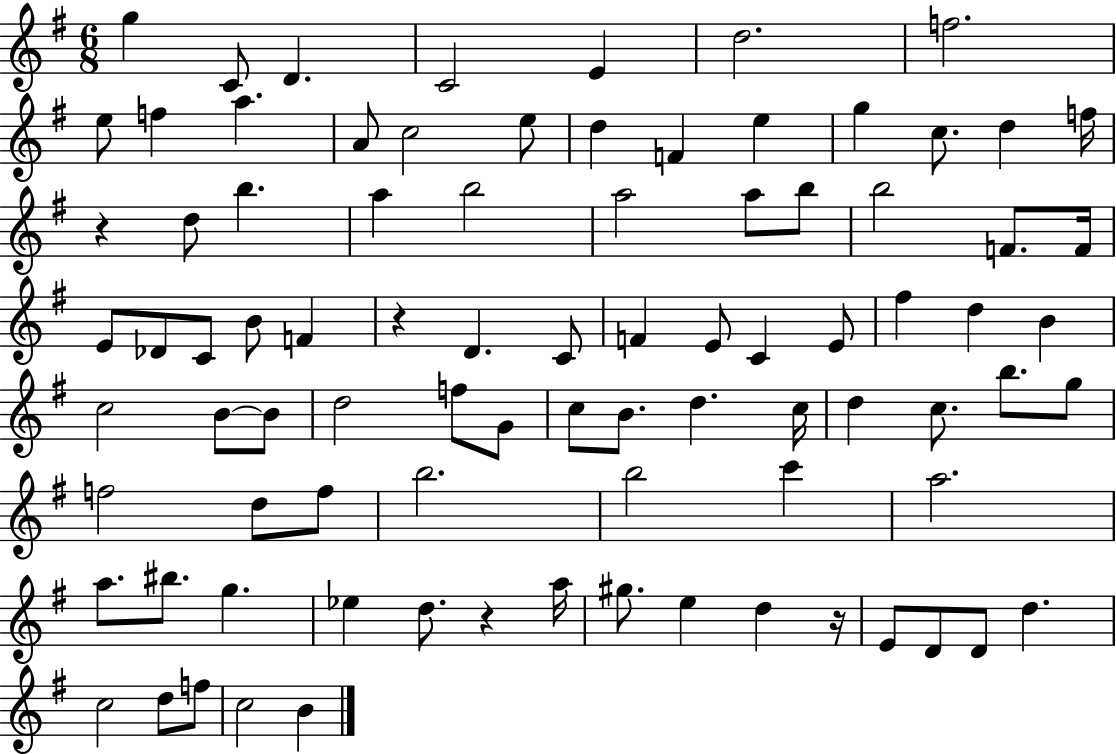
X:1
T:
M:6/8
L:1/8
K:G
g2 C D3 | C4 E2 | d6 | =f6 |
e =f2 a3 | A c4 e | d2 =F2 e2 | g2 c3/2 d2 =f/2 |
z2 d b3 | a2 b4 | a4 a b | b4 =F3/2 =F/2 |
E _D C B =F2 | z2 D3 C | =F2 E C2 E | f2 d2 B2 |
c4 B- B | d4 =f G | c B3/2 d3 c/2 | d2 c3/2 b3/2 g |
=f4 d =f | b6 | b4 c'2 | a6 |
a3/2 ^b3/2 g3 | _e2 d3/2 z2 a/2 | ^g3/2 e2 d2 z/2 | E D D d3 |
c4 d =f | c4 B2 |]